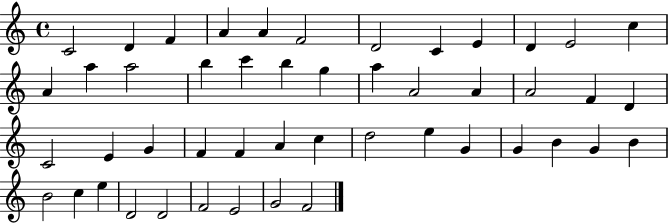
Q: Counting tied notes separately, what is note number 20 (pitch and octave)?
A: A5